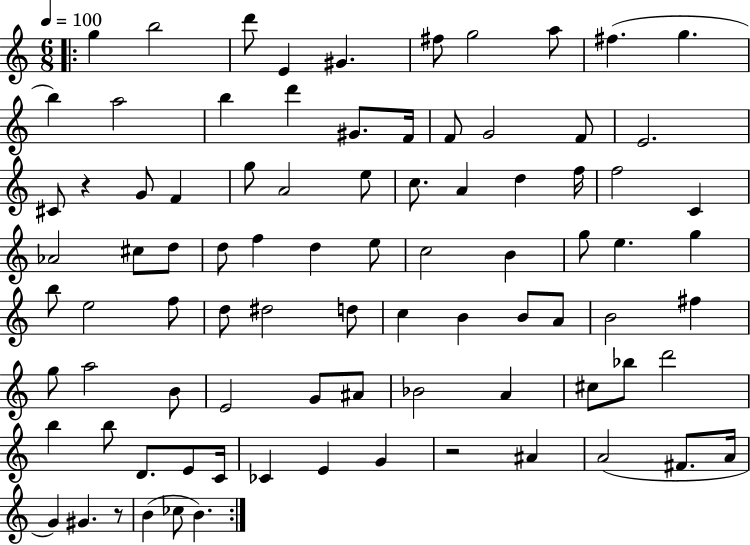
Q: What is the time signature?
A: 6/8